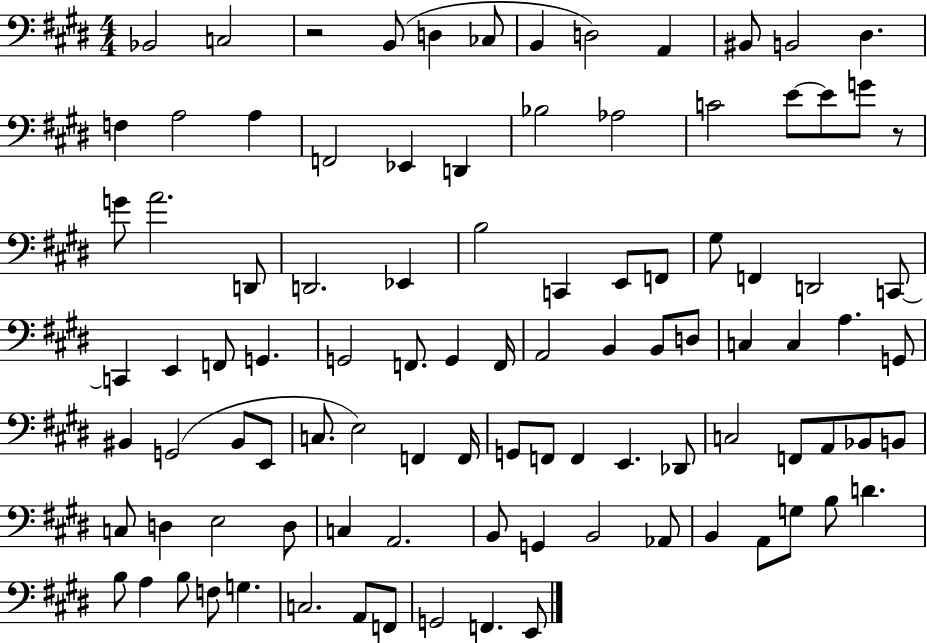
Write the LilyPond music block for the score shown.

{
  \clef bass
  \numericTimeSignature
  \time 4/4
  \key e \major
  bes,2 c2 | r2 b,8( d4 ces8 | b,4 d2) a,4 | bis,8 b,2 dis4. | \break f4 a2 a4 | f,2 ees,4 d,4 | bes2 aes2 | c'2 e'8~ e'8 g'8 r8 | \break g'8 a'2. d,8 | d,2. ees,4 | b2 c,4 e,8 f,8 | gis8 f,4 d,2 c,8~ | \break c,4 e,4 f,8 g,4. | g,2 f,8. g,4 f,16 | a,2 b,4 b,8 d8 | c4 c4 a4. g,8 | \break bis,4 g,2( bis,8 e,8 | c8. e2) f,4 f,16 | g,8 f,8 f,4 e,4. des,8 | c2 f,8 a,8 bes,8 b,8 | \break c8 d4 e2 d8 | c4 a,2. | b,8 g,4 b,2 aes,8 | b,4 a,8 g8 b8 d'4. | \break b8 a4 b8 f8 g4. | c2. a,8 f,8 | g,2 f,4. e,8 | \bar "|."
}